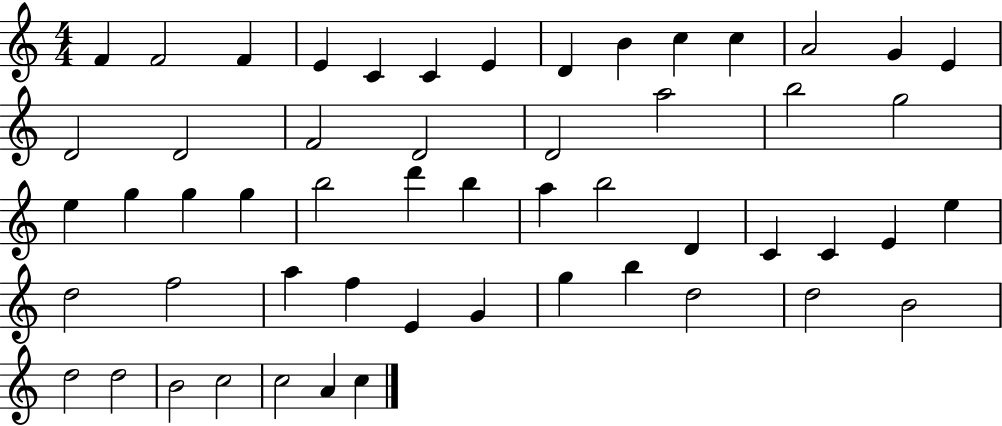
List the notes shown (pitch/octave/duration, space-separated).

F4/q F4/h F4/q E4/q C4/q C4/q E4/q D4/q B4/q C5/q C5/q A4/h G4/q E4/q D4/h D4/h F4/h D4/h D4/h A5/h B5/h G5/h E5/q G5/q G5/q G5/q B5/h D6/q B5/q A5/q B5/h D4/q C4/q C4/q E4/q E5/q D5/h F5/h A5/q F5/q E4/q G4/q G5/q B5/q D5/h D5/h B4/h D5/h D5/h B4/h C5/h C5/h A4/q C5/q